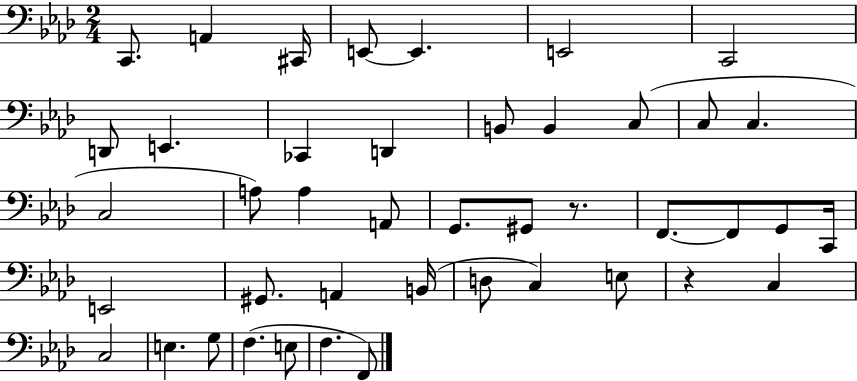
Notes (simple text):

C2/e. A2/q C#2/s E2/e E2/q. E2/h C2/h D2/e E2/q. Cb2/q D2/q B2/e B2/q C3/e C3/e C3/q. C3/h A3/e A3/q A2/e G2/e. G#2/e R/e. F2/e. F2/e G2/e C2/s E2/h G#2/e. A2/q B2/s D3/e C3/q E3/e R/q C3/q C3/h E3/q. G3/e F3/q. E3/e F3/q. F2/e